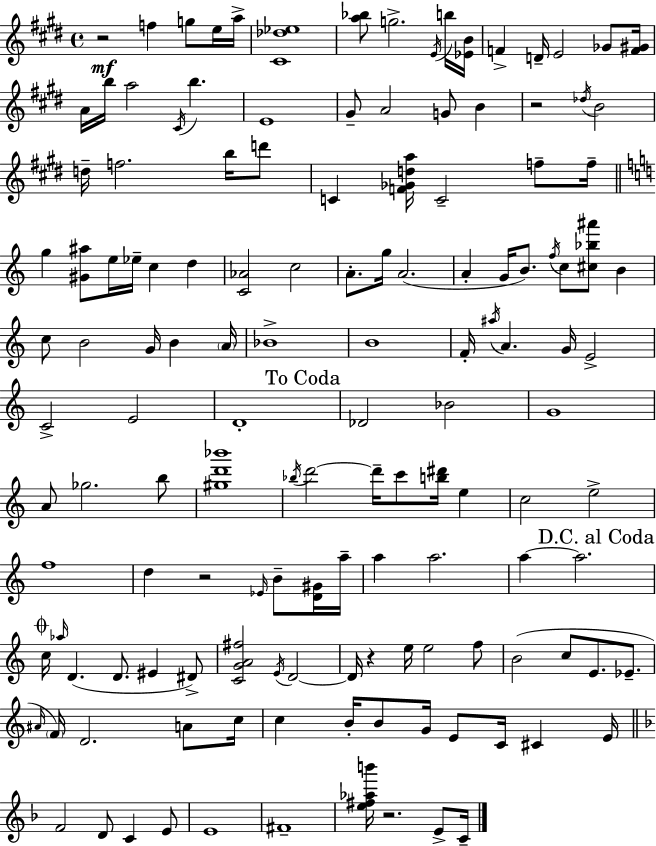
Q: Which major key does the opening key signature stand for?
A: E major